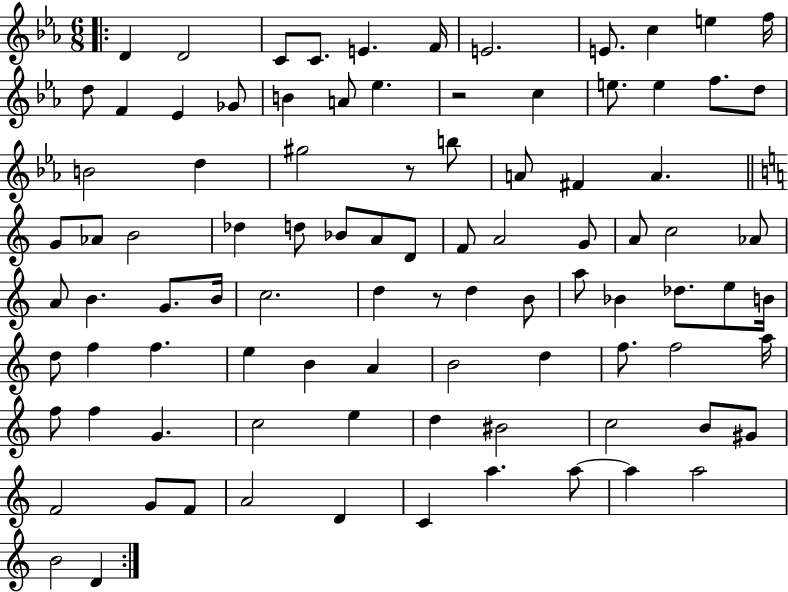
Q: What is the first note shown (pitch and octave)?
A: D4